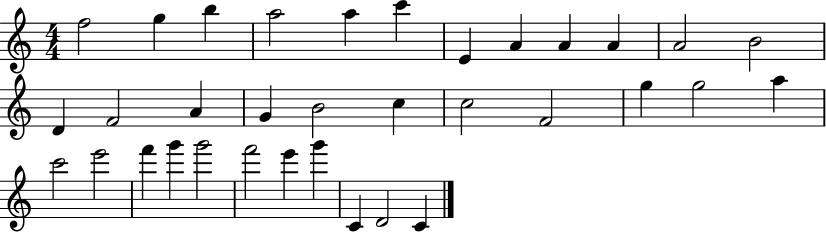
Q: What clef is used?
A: treble